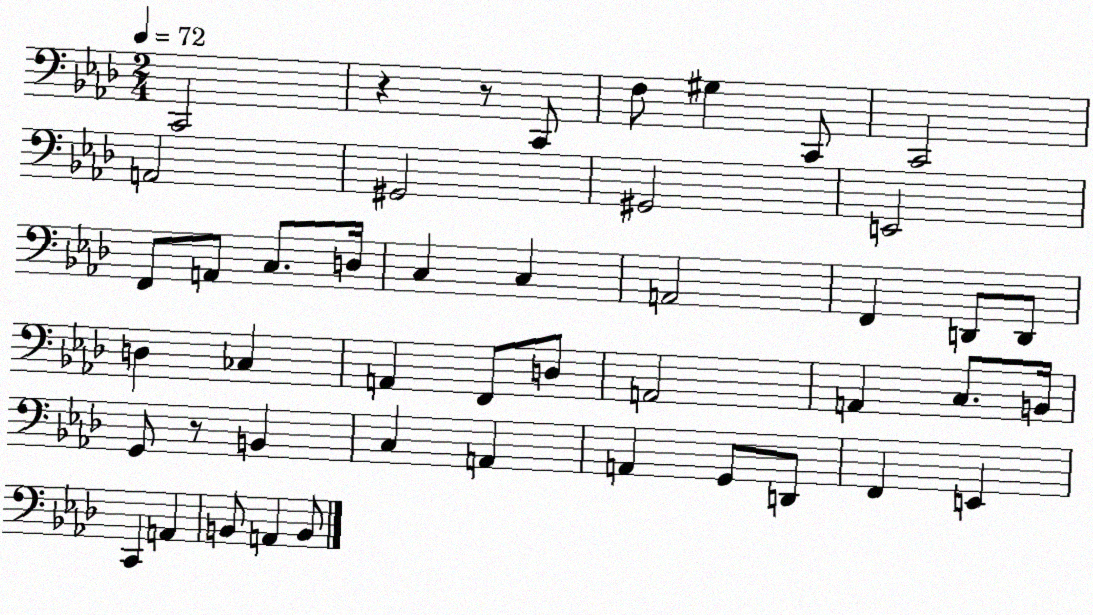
X:1
T:
M:2/4
L:1/8
Q:1/4=72
K:Ab clef=bass
C,,4 | z2 z C,, | F, ^G,2 C,, | C,,4 |
=A,,4 | ^G,,4 | ^G,,4 | =E,,4 |
F,, =A,, C,3/2 =D,/2 | C,2 C,2 | =A,,4 | F,,2 =D,, =D,, |
=D,2 _C,2 | =A,,2 F,, =D, | =A,,4 | =A,,2 C,3/2 =B,,/2 |
G,, z =B,,2 | C,2 =A,,2 | =A,,2 G,, =D,, | F,,2 =E,,2 |
C,,2 =A,,2 | =B,, =A,,2 =B,, |]